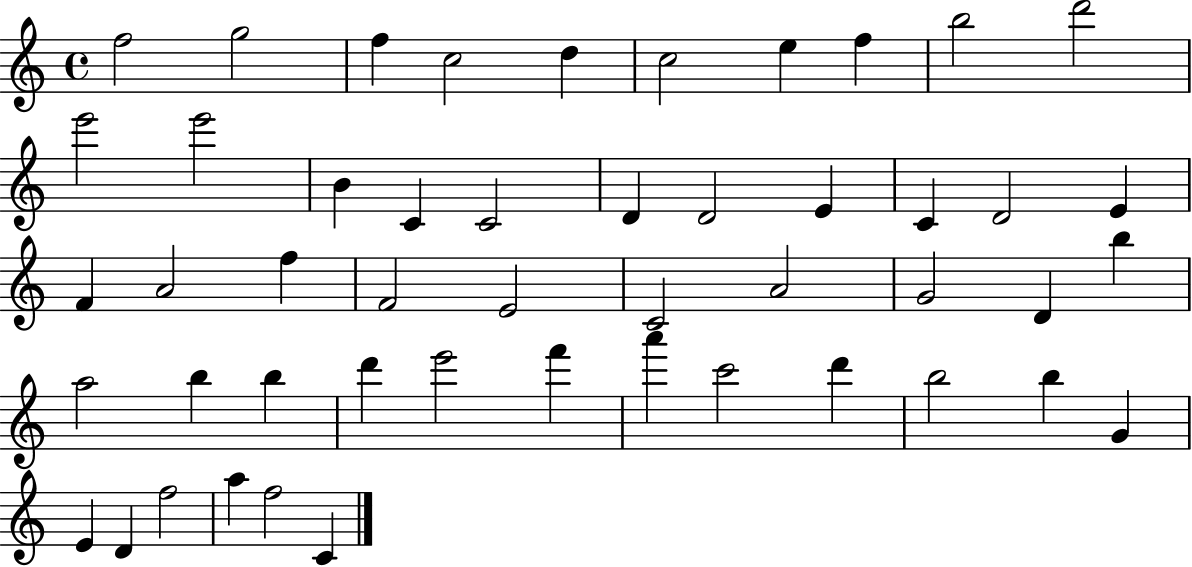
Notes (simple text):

F5/h G5/h F5/q C5/h D5/q C5/h E5/q F5/q B5/h D6/h E6/h E6/h B4/q C4/q C4/h D4/q D4/h E4/q C4/q D4/h E4/q F4/q A4/h F5/q F4/h E4/h C4/h A4/h G4/h D4/q B5/q A5/h B5/q B5/q D6/q E6/h F6/q A6/q C6/h D6/q B5/h B5/q G4/q E4/q D4/q F5/h A5/q F5/h C4/q